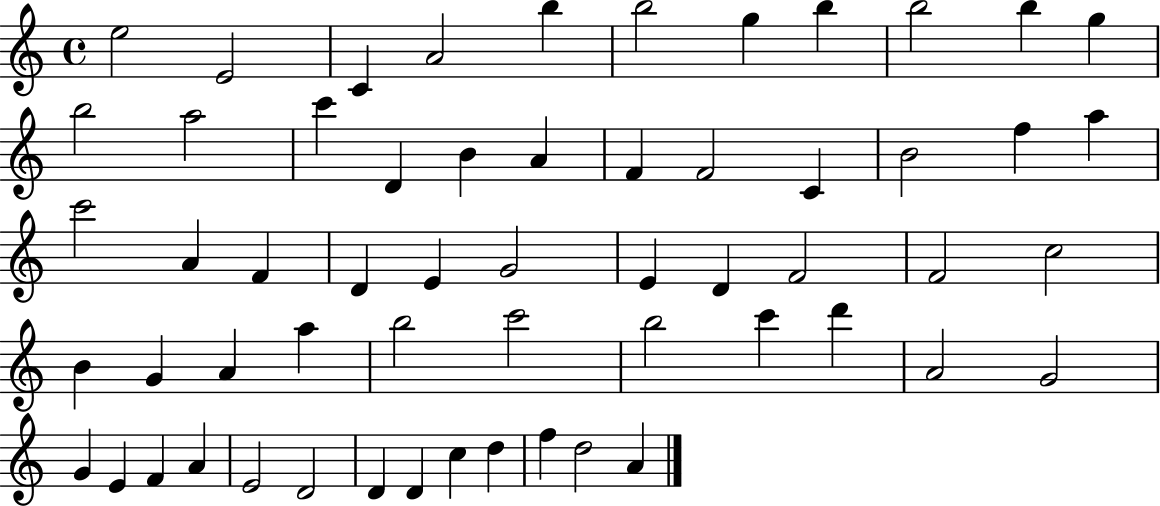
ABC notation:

X:1
T:
M:C
L:1/8
K:C
e4 E4 | C2 A4 b2 | b4 g2 b2 | b4 b2 g2 |
b4 a4 | c'2 D2 B2 A2 | F2 F4 C2 | B4 f2 a2 |
c'4 A2 F2 | D2 E2 G4 | E2 D2 F4 | F4 c4 |
B2 G2 A2 a2 | b4 c'4 | b4 c'2 d'2 | A4 G4 |
G2 E2 F2 A2 | E4 D4 | D2 D2 c2 d2 | f2 d4 A2 |]